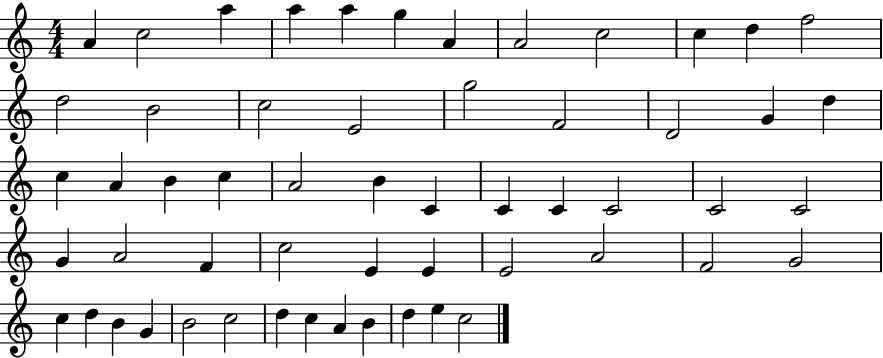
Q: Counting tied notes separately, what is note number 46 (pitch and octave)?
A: B4